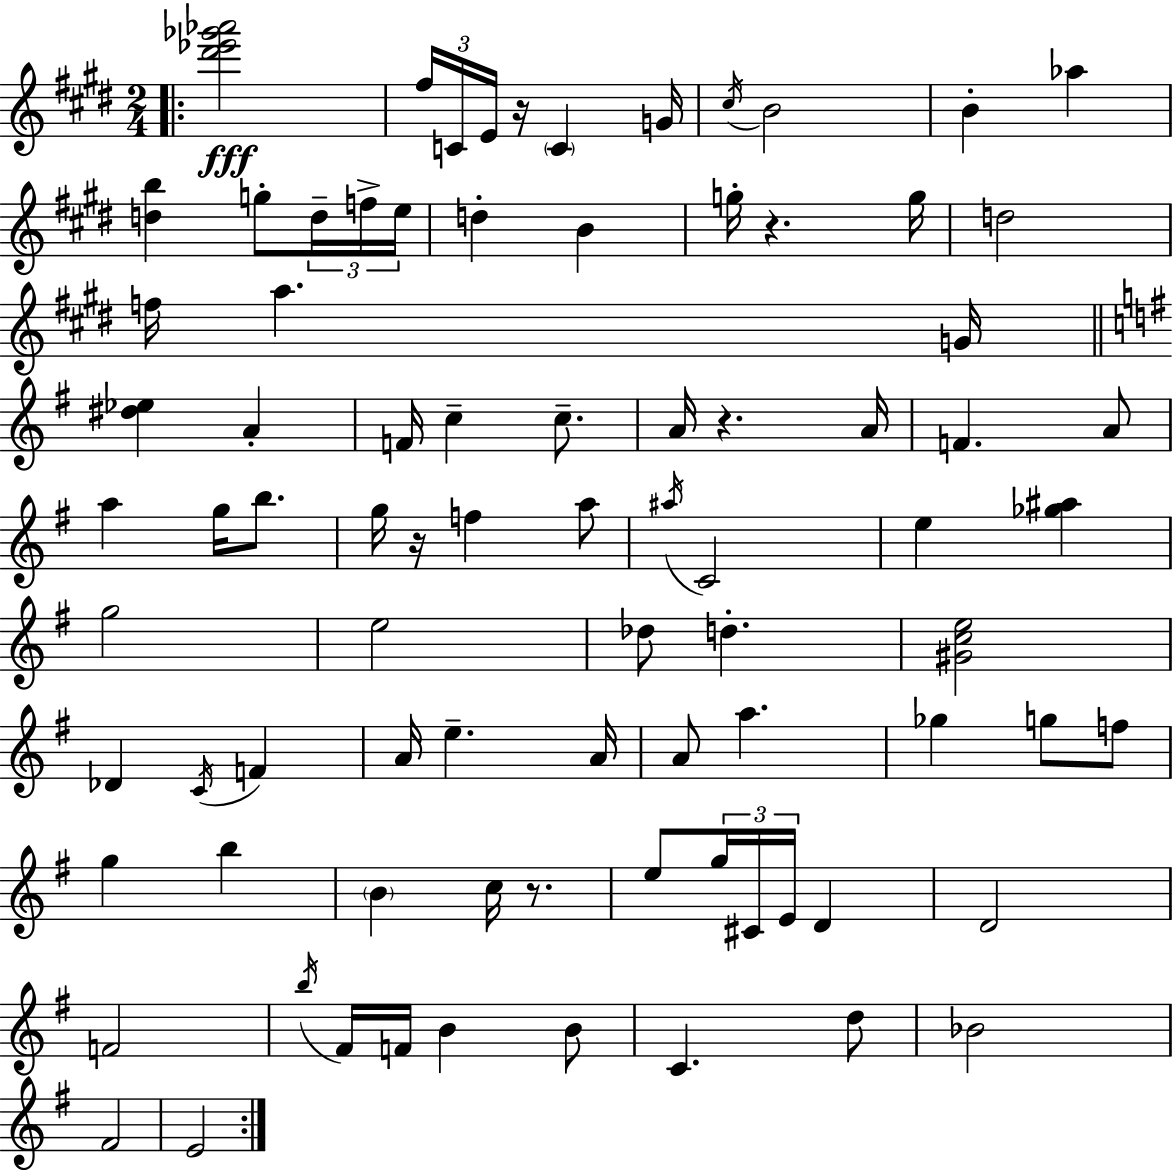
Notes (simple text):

[D#6,Eb6,Gb6,Ab6]/h 3(F#5/s C4/s E4/s) R/s C4/q G4/s {C#5/s} B4/h B4/q Ab5/q [D5,B5]/q G5/e 3(D5/s F5/s E5/s) D5/q B4/q G5/s R/q. G5/s D5/h F5/s A5/q. G4/s [D#5,Eb5]/q A4/q F4/s C5/q C5/e. A4/s R/q. A4/s F4/q. A4/e A5/q G5/s B5/e. G5/s R/s F5/q A5/e {A#5/s} C4/h E5/q [Gb5,A#5]/q G5/h E5/h Db5/e D5/q. [G#4,C5,E5]/h Db4/q {C4/s} F4/q A4/s E5/q. A4/s A4/e A5/q. Gb5/q G5/e F5/e G5/q B5/q B4/q C5/s R/e. E5/e 3(G5/s C#4/s E4/s) D4/q D4/h F4/h {B5/s} F#4/s F4/s B4/q B4/e C4/q. D5/e Bb4/h F#4/h E4/h